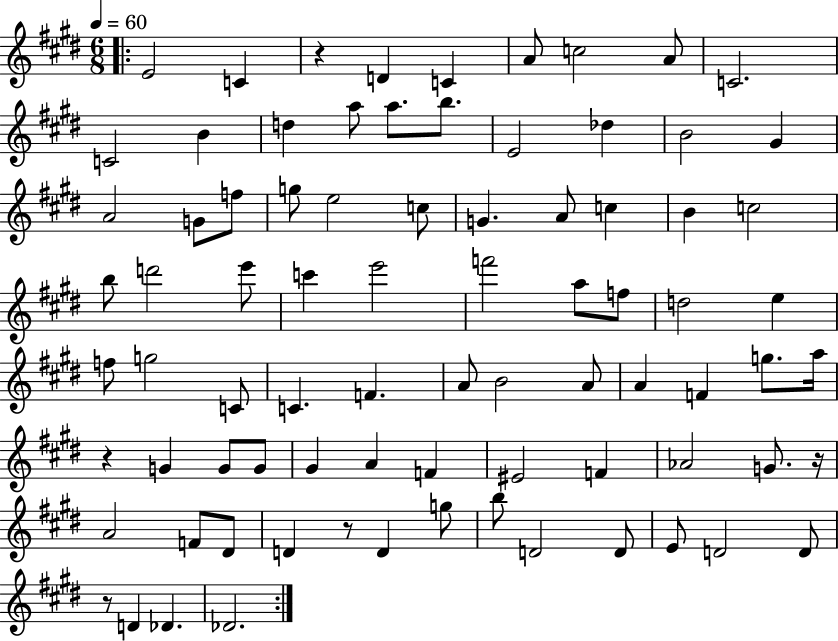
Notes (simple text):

E4/h C4/q R/q D4/q C4/q A4/e C5/h A4/e C4/h. C4/h B4/q D5/q A5/e A5/e. B5/e. E4/h Db5/q B4/h G#4/q A4/h G4/e F5/e G5/e E5/h C5/e G4/q. A4/e C5/q B4/q C5/h B5/e D6/h E6/e C6/q E6/h F6/h A5/e F5/e D5/h E5/q F5/e G5/h C4/e C4/q. F4/q. A4/e B4/h A4/e A4/q F4/q G5/e. A5/s R/q G4/q G4/e G4/e G#4/q A4/q F4/q E#4/h F4/q Ab4/h G4/e. R/s A4/h F4/e D#4/e D4/q R/e D4/q G5/e B5/e D4/h D4/e E4/e D4/h D4/e R/e D4/q Db4/q. Db4/h.